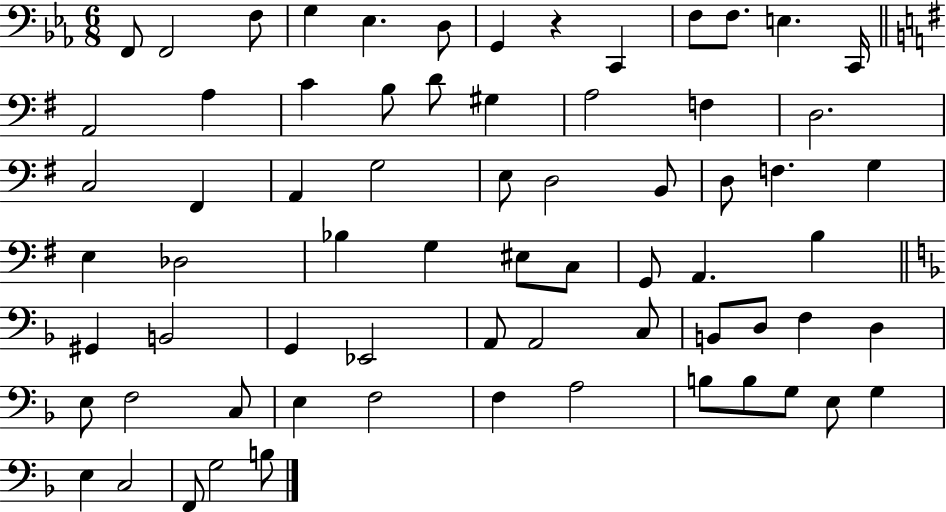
F2/e F2/h F3/e G3/q Eb3/q. D3/e G2/q R/q C2/q F3/e F3/e. E3/q. C2/s A2/h A3/q C4/q B3/e D4/e G#3/q A3/h F3/q D3/h. C3/h F#2/q A2/q G3/h E3/e D3/h B2/e D3/e F3/q. G3/q E3/q Db3/h Bb3/q G3/q E#3/e C3/e G2/e A2/q. B3/q G#2/q B2/h G2/q Eb2/h A2/e A2/h C3/e B2/e D3/e F3/q D3/q E3/e F3/h C3/e E3/q F3/h F3/q A3/h B3/e B3/e G3/e E3/e G3/q E3/q C3/h F2/e G3/h B3/e